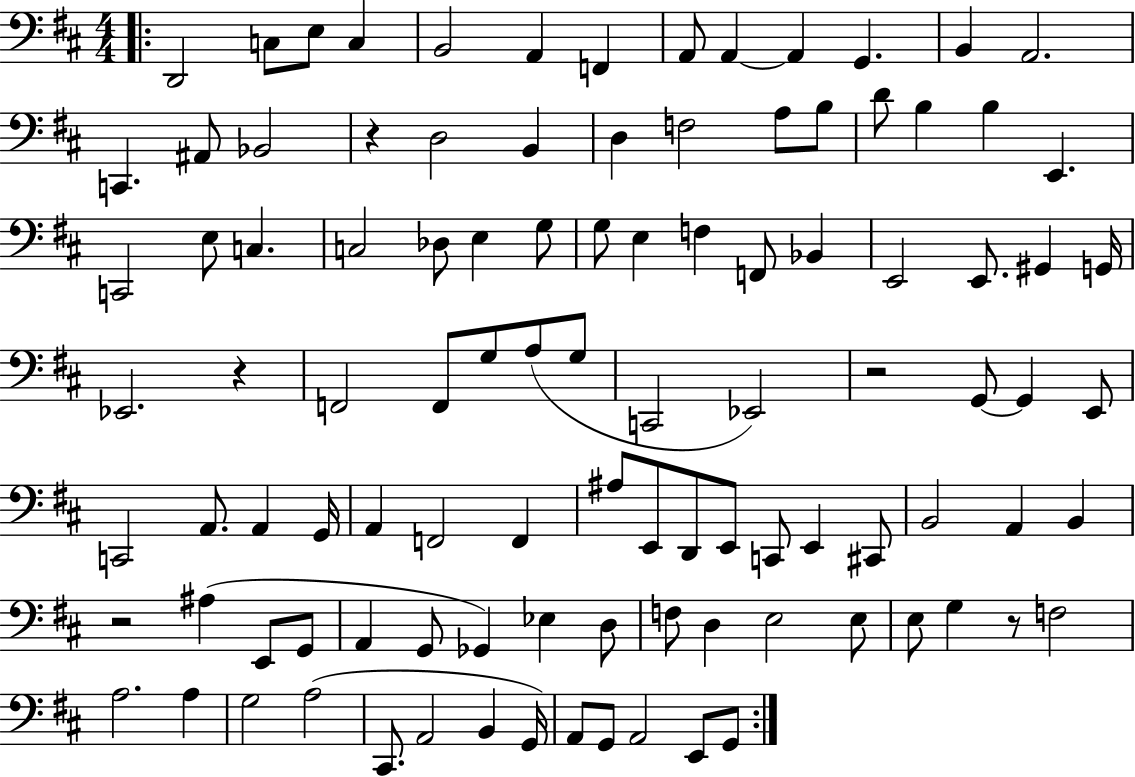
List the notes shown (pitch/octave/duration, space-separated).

D2/h C3/e E3/e C3/q B2/h A2/q F2/q A2/e A2/q A2/q G2/q. B2/q A2/h. C2/q. A#2/e Bb2/h R/q D3/h B2/q D3/q F3/h A3/e B3/e D4/e B3/q B3/q E2/q. C2/h E3/e C3/q. C3/h Db3/e E3/q G3/e G3/e E3/q F3/q F2/e Bb2/q E2/h E2/e. G#2/q G2/s Eb2/h. R/q F2/h F2/e G3/e A3/e G3/e C2/h Eb2/h R/h G2/e G2/q E2/e C2/h A2/e. A2/q G2/s A2/q F2/h F2/q A#3/e E2/e D2/e E2/e C2/e E2/q C#2/e B2/h A2/q B2/q R/h A#3/q E2/e G2/e A2/q G2/e Gb2/q Eb3/q D3/e F3/e D3/q E3/h E3/e E3/e G3/q R/e F3/h A3/h. A3/q G3/h A3/h C#2/e. A2/h B2/q G2/s A2/e G2/e A2/h E2/e G2/e